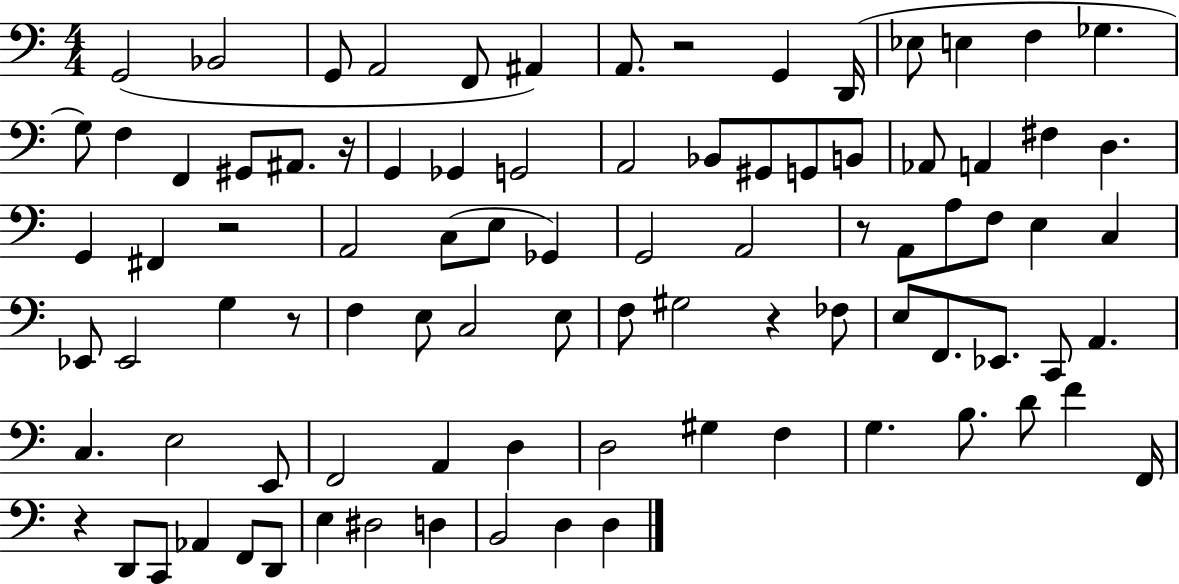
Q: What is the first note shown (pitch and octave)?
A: G2